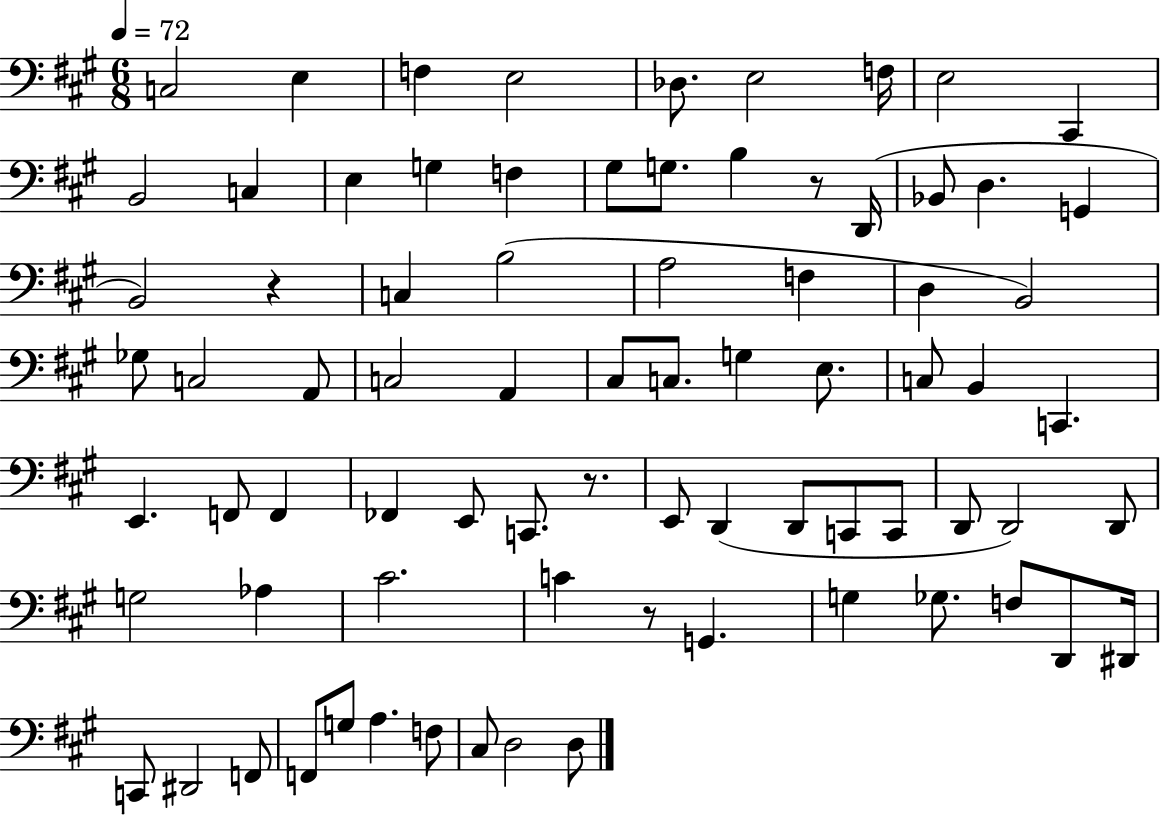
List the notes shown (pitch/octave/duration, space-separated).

C3/h E3/q F3/q E3/h Db3/e. E3/h F3/s E3/h C#2/q B2/h C3/q E3/q G3/q F3/q G#3/e G3/e. B3/q R/e D2/s Bb2/e D3/q. G2/q B2/h R/q C3/q B3/h A3/h F3/q D3/q B2/h Gb3/e C3/h A2/e C3/h A2/q C#3/e C3/e. G3/q E3/e. C3/e B2/q C2/q. E2/q. F2/e F2/q Fb2/q E2/e C2/e. R/e. E2/e D2/q D2/e C2/e C2/e D2/e D2/h D2/e G3/h Ab3/q C#4/h. C4/q R/e G2/q. G3/q Gb3/e. F3/e D2/e D#2/s C2/e D#2/h F2/e F2/e G3/e A3/q. F3/e C#3/e D3/h D3/e